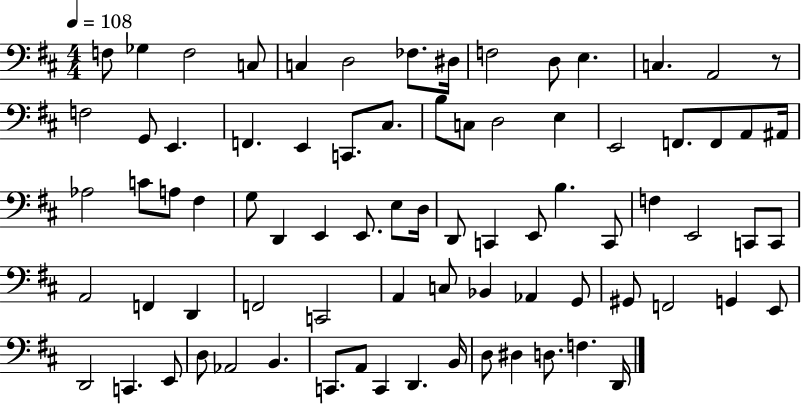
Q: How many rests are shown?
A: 1